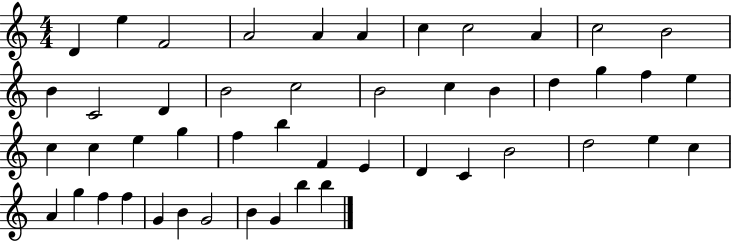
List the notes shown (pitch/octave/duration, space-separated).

D4/q E5/q F4/h A4/h A4/q A4/q C5/q C5/h A4/q C5/h B4/h B4/q C4/h D4/q B4/h C5/h B4/h C5/q B4/q D5/q G5/q F5/q E5/q C5/q C5/q E5/q G5/q F5/q B5/q F4/q E4/q D4/q C4/q B4/h D5/h E5/q C5/q A4/q G5/q F5/q F5/q G4/q B4/q G4/h B4/q G4/q B5/q B5/q